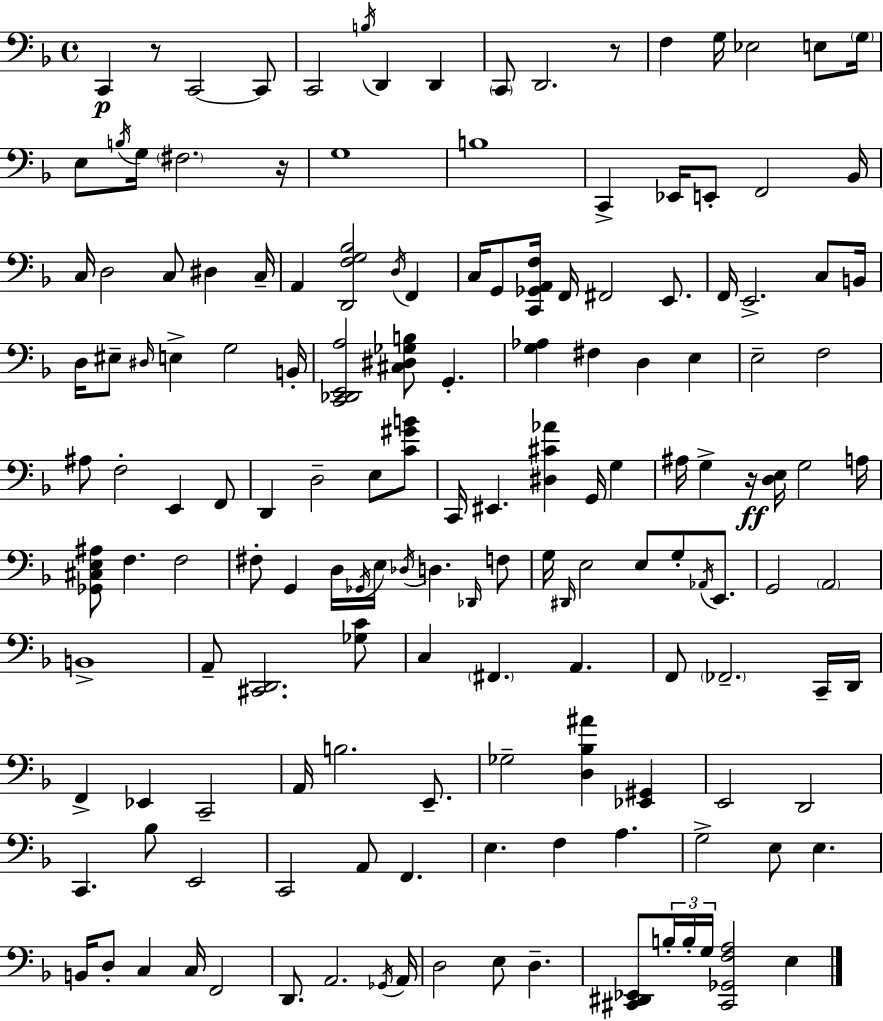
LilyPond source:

{
  \clef bass
  \time 4/4
  \defaultTimeSignature
  \key f \major
  c,4\p r8 c,2~ c,8 | c,2 \acciaccatura { b16 } d,4 d,4 | \parenthesize c,8 d,2. r8 | f4 g16 ees2 e8 \parenthesize g16 | \break e8 \acciaccatura { b16 } g16 \parenthesize fis2. r16 | g1 | b1 | c,4-> ees,16 e,8-. f,2 bes,16 | \break c16 d2 c8 dis4 c16-- | a,4 <d, f g bes>2 \acciaccatura { d16 } f,4 | c16 g,8 <c, ges, a, f>16 f,16 fis,2 e,8. | f,16 e,2.-> c8 b,16 | \break d16 eis8-- \grace { dis16 } e4-> g2 b,16-. | <c, des, e, a>2 <cis dis ges b>8 g,4.-. | <g aes>4 fis4 d4 e4 | e2-- f2 | \break ais8 f2-. e,4 f,8 | d,4 d2-- e8 <c' gis' b'>8 | c,16 eis,4. <dis cis' aes'>4 g,16 g4 | ais16 g4-> r16\ff <d e>16 g2 a16 | \break <ges, cis e ais>8 f4. f2 | fis8-. g,4 d16 \acciaccatura { ges,16 } e16 \acciaccatura { des16 } d4. \grace { des,16 } f8 | g16 \grace { dis,16 } e2 e8 g8-. \acciaccatura { aes,16 } e,8. | g,2 \parenthesize a,2 | \break b,1-> | a,8-- <cis, d,>2. <ges c'>8 | c4 \parenthesize fis,4. a,4. | f,8 \parenthesize fes,2.-- c,16-- d,16 | \break f,4-> ees,4 c,2-- | a,16 b2. e,8.-- | ges2-- <d bes ais'>4 <ees, gis,>4 | e,2 d,2 | \break c,4. bes8 e,2 | c,2 a,8 f,4. | e4. f4 a4. | g2-> e8 e4. | \break b,16 d8-. c4 c16 f,2 | d,8. a,2. \acciaccatura { ges,16 } a,16 | d2 e8 d4.-- | <cis, dis, ees,>8 \tuplet 3/2 { b16-. b16-. g16 } <cis, ges, f a>2 e4 | \break \bar "|."
}